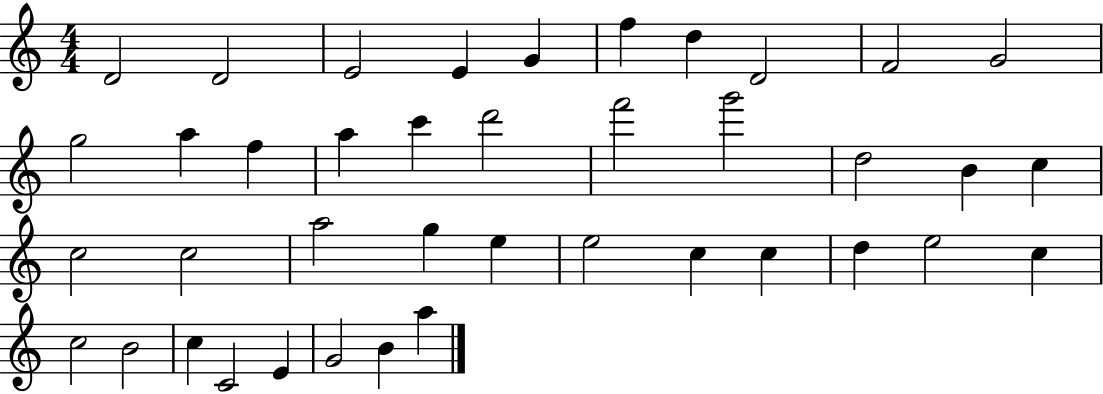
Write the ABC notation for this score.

X:1
T:
M:4/4
L:1/8
K:C
D4 D4 | E4 E2 G2 | f2 d2 D4 | F4 G4 |
g4 a2 f2 | a2 c'2 d'4 | f'4 g'4 | d4 B2 c2 |
c4 c4 | a4 g2 e2 | e4 c2 c2 | d2 e4 c2 |
c4 B4 | c2 C4 E2 | G4 B2 a2 |]